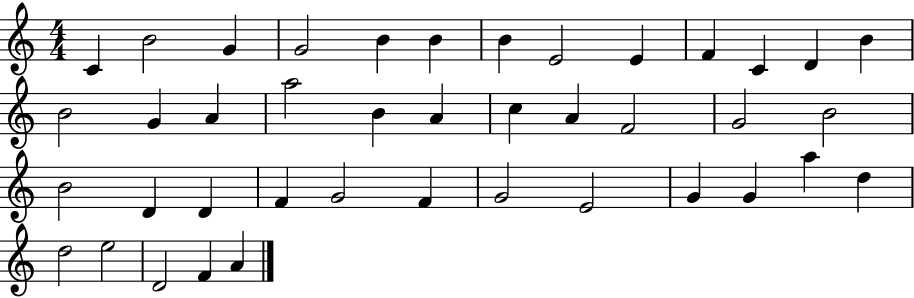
X:1
T:
M:4/4
L:1/8
K:C
C2 B4 G2 | G4 B2 B2 | B2 E4 E2 | F2 C2 D2 B2 |
B4 G2 A2 | a4 B2 A2 | c2 A2 F4 | G4 B4 |
B4 D2 D2 | F2 G4 F2 | G4 E4 | G2 G2 a2 d2 |
d4 e4 | D4 F2 A2 |]